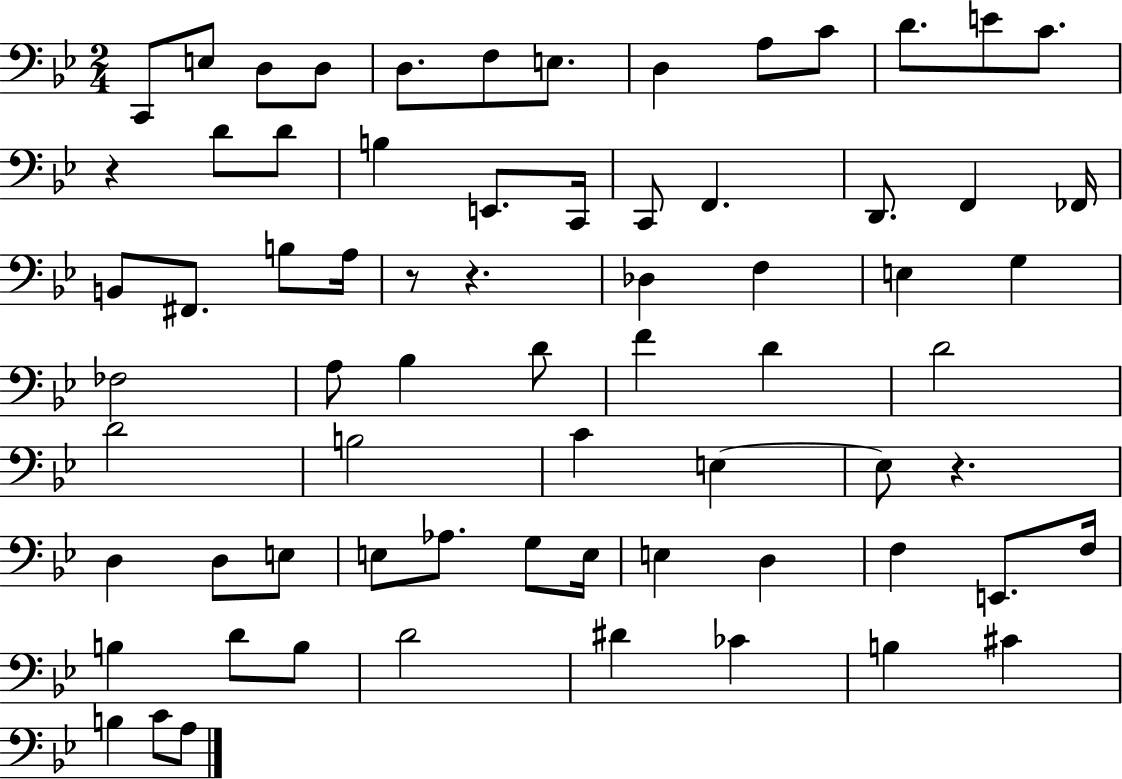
{
  \clef bass
  \numericTimeSignature
  \time 2/4
  \key bes \major
  c,8 e8 d8 d8 | d8. f8 e8. | d4 a8 c'8 | d'8. e'8 c'8. | \break r4 d'8 d'8 | b4 e,8. c,16 | c,8 f,4. | d,8. f,4 fes,16 | \break b,8 fis,8. b8 a16 | r8 r4. | des4 f4 | e4 g4 | \break fes2 | a8 bes4 d'8 | f'4 d'4 | d'2 | \break d'2 | b2 | c'4 e4~ | e8 r4. | \break d4 d8 e8 | e8 aes8. g8 e16 | e4 d4 | f4 e,8. f16 | \break b4 d'8 b8 | d'2 | dis'4 ces'4 | b4 cis'4 | \break b4 c'8 a8 | \bar "|."
}